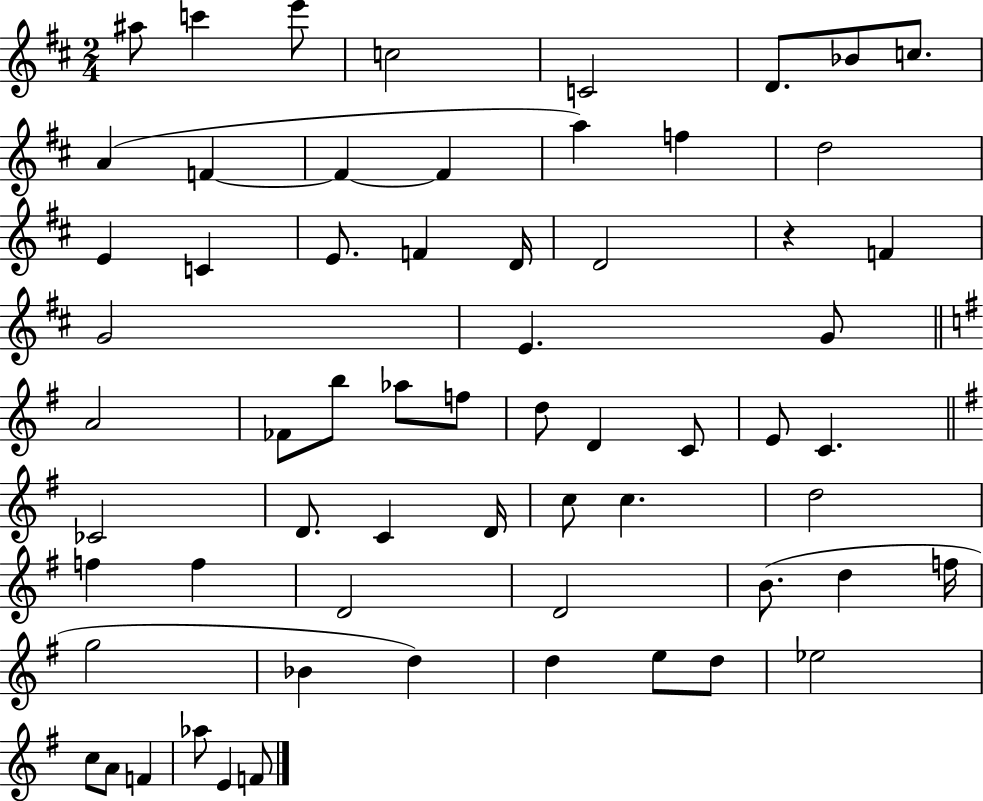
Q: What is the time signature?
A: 2/4